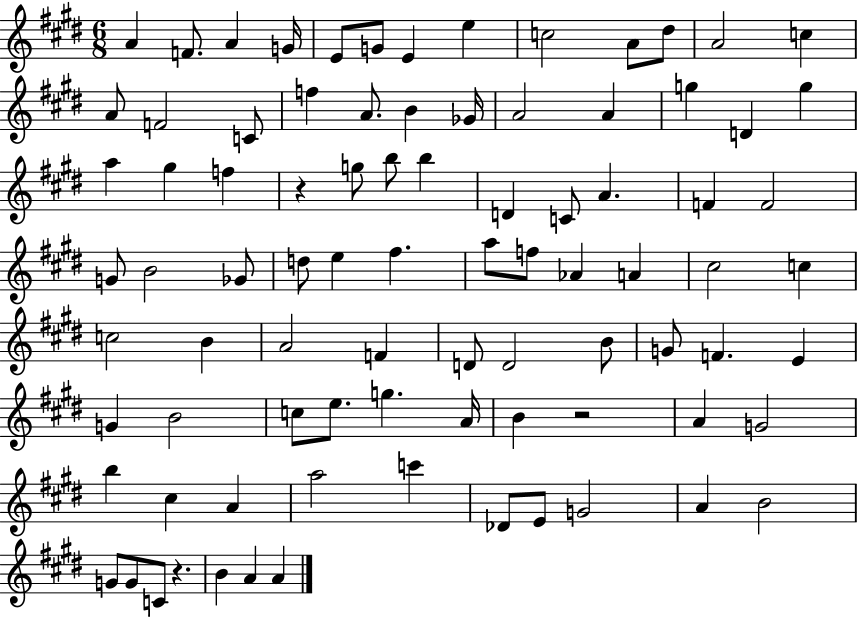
{
  \clef treble
  \numericTimeSignature
  \time 6/8
  \key e \major
  a'4 f'8. a'4 g'16 | e'8 g'8 e'4 e''4 | c''2 a'8 dis''8 | a'2 c''4 | \break a'8 f'2 c'8 | f''4 a'8. b'4 ges'16 | a'2 a'4 | g''4 d'4 g''4 | \break a''4 gis''4 f''4 | r4 g''8 b''8 b''4 | d'4 c'8 a'4. | f'4 f'2 | \break g'8 b'2 ges'8 | d''8 e''4 fis''4. | a''8 f''8 aes'4 a'4 | cis''2 c''4 | \break c''2 b'4 | a'2 f'4 | d'8 d'2 b'8 | g'8 f'4. e'4 | \break g'4 b'2 | c''8 e''8. g''4. a'16 | b'4 r2 | a'4 g'2 | \break b''4 cis''4 a'4 | a''2 c'''4 | des'8 e'8 g'2 | a'4 b'2 | \break g'8 g'8 c'8 r4. | b'4 a'4 a'4 | \bar "|."
}